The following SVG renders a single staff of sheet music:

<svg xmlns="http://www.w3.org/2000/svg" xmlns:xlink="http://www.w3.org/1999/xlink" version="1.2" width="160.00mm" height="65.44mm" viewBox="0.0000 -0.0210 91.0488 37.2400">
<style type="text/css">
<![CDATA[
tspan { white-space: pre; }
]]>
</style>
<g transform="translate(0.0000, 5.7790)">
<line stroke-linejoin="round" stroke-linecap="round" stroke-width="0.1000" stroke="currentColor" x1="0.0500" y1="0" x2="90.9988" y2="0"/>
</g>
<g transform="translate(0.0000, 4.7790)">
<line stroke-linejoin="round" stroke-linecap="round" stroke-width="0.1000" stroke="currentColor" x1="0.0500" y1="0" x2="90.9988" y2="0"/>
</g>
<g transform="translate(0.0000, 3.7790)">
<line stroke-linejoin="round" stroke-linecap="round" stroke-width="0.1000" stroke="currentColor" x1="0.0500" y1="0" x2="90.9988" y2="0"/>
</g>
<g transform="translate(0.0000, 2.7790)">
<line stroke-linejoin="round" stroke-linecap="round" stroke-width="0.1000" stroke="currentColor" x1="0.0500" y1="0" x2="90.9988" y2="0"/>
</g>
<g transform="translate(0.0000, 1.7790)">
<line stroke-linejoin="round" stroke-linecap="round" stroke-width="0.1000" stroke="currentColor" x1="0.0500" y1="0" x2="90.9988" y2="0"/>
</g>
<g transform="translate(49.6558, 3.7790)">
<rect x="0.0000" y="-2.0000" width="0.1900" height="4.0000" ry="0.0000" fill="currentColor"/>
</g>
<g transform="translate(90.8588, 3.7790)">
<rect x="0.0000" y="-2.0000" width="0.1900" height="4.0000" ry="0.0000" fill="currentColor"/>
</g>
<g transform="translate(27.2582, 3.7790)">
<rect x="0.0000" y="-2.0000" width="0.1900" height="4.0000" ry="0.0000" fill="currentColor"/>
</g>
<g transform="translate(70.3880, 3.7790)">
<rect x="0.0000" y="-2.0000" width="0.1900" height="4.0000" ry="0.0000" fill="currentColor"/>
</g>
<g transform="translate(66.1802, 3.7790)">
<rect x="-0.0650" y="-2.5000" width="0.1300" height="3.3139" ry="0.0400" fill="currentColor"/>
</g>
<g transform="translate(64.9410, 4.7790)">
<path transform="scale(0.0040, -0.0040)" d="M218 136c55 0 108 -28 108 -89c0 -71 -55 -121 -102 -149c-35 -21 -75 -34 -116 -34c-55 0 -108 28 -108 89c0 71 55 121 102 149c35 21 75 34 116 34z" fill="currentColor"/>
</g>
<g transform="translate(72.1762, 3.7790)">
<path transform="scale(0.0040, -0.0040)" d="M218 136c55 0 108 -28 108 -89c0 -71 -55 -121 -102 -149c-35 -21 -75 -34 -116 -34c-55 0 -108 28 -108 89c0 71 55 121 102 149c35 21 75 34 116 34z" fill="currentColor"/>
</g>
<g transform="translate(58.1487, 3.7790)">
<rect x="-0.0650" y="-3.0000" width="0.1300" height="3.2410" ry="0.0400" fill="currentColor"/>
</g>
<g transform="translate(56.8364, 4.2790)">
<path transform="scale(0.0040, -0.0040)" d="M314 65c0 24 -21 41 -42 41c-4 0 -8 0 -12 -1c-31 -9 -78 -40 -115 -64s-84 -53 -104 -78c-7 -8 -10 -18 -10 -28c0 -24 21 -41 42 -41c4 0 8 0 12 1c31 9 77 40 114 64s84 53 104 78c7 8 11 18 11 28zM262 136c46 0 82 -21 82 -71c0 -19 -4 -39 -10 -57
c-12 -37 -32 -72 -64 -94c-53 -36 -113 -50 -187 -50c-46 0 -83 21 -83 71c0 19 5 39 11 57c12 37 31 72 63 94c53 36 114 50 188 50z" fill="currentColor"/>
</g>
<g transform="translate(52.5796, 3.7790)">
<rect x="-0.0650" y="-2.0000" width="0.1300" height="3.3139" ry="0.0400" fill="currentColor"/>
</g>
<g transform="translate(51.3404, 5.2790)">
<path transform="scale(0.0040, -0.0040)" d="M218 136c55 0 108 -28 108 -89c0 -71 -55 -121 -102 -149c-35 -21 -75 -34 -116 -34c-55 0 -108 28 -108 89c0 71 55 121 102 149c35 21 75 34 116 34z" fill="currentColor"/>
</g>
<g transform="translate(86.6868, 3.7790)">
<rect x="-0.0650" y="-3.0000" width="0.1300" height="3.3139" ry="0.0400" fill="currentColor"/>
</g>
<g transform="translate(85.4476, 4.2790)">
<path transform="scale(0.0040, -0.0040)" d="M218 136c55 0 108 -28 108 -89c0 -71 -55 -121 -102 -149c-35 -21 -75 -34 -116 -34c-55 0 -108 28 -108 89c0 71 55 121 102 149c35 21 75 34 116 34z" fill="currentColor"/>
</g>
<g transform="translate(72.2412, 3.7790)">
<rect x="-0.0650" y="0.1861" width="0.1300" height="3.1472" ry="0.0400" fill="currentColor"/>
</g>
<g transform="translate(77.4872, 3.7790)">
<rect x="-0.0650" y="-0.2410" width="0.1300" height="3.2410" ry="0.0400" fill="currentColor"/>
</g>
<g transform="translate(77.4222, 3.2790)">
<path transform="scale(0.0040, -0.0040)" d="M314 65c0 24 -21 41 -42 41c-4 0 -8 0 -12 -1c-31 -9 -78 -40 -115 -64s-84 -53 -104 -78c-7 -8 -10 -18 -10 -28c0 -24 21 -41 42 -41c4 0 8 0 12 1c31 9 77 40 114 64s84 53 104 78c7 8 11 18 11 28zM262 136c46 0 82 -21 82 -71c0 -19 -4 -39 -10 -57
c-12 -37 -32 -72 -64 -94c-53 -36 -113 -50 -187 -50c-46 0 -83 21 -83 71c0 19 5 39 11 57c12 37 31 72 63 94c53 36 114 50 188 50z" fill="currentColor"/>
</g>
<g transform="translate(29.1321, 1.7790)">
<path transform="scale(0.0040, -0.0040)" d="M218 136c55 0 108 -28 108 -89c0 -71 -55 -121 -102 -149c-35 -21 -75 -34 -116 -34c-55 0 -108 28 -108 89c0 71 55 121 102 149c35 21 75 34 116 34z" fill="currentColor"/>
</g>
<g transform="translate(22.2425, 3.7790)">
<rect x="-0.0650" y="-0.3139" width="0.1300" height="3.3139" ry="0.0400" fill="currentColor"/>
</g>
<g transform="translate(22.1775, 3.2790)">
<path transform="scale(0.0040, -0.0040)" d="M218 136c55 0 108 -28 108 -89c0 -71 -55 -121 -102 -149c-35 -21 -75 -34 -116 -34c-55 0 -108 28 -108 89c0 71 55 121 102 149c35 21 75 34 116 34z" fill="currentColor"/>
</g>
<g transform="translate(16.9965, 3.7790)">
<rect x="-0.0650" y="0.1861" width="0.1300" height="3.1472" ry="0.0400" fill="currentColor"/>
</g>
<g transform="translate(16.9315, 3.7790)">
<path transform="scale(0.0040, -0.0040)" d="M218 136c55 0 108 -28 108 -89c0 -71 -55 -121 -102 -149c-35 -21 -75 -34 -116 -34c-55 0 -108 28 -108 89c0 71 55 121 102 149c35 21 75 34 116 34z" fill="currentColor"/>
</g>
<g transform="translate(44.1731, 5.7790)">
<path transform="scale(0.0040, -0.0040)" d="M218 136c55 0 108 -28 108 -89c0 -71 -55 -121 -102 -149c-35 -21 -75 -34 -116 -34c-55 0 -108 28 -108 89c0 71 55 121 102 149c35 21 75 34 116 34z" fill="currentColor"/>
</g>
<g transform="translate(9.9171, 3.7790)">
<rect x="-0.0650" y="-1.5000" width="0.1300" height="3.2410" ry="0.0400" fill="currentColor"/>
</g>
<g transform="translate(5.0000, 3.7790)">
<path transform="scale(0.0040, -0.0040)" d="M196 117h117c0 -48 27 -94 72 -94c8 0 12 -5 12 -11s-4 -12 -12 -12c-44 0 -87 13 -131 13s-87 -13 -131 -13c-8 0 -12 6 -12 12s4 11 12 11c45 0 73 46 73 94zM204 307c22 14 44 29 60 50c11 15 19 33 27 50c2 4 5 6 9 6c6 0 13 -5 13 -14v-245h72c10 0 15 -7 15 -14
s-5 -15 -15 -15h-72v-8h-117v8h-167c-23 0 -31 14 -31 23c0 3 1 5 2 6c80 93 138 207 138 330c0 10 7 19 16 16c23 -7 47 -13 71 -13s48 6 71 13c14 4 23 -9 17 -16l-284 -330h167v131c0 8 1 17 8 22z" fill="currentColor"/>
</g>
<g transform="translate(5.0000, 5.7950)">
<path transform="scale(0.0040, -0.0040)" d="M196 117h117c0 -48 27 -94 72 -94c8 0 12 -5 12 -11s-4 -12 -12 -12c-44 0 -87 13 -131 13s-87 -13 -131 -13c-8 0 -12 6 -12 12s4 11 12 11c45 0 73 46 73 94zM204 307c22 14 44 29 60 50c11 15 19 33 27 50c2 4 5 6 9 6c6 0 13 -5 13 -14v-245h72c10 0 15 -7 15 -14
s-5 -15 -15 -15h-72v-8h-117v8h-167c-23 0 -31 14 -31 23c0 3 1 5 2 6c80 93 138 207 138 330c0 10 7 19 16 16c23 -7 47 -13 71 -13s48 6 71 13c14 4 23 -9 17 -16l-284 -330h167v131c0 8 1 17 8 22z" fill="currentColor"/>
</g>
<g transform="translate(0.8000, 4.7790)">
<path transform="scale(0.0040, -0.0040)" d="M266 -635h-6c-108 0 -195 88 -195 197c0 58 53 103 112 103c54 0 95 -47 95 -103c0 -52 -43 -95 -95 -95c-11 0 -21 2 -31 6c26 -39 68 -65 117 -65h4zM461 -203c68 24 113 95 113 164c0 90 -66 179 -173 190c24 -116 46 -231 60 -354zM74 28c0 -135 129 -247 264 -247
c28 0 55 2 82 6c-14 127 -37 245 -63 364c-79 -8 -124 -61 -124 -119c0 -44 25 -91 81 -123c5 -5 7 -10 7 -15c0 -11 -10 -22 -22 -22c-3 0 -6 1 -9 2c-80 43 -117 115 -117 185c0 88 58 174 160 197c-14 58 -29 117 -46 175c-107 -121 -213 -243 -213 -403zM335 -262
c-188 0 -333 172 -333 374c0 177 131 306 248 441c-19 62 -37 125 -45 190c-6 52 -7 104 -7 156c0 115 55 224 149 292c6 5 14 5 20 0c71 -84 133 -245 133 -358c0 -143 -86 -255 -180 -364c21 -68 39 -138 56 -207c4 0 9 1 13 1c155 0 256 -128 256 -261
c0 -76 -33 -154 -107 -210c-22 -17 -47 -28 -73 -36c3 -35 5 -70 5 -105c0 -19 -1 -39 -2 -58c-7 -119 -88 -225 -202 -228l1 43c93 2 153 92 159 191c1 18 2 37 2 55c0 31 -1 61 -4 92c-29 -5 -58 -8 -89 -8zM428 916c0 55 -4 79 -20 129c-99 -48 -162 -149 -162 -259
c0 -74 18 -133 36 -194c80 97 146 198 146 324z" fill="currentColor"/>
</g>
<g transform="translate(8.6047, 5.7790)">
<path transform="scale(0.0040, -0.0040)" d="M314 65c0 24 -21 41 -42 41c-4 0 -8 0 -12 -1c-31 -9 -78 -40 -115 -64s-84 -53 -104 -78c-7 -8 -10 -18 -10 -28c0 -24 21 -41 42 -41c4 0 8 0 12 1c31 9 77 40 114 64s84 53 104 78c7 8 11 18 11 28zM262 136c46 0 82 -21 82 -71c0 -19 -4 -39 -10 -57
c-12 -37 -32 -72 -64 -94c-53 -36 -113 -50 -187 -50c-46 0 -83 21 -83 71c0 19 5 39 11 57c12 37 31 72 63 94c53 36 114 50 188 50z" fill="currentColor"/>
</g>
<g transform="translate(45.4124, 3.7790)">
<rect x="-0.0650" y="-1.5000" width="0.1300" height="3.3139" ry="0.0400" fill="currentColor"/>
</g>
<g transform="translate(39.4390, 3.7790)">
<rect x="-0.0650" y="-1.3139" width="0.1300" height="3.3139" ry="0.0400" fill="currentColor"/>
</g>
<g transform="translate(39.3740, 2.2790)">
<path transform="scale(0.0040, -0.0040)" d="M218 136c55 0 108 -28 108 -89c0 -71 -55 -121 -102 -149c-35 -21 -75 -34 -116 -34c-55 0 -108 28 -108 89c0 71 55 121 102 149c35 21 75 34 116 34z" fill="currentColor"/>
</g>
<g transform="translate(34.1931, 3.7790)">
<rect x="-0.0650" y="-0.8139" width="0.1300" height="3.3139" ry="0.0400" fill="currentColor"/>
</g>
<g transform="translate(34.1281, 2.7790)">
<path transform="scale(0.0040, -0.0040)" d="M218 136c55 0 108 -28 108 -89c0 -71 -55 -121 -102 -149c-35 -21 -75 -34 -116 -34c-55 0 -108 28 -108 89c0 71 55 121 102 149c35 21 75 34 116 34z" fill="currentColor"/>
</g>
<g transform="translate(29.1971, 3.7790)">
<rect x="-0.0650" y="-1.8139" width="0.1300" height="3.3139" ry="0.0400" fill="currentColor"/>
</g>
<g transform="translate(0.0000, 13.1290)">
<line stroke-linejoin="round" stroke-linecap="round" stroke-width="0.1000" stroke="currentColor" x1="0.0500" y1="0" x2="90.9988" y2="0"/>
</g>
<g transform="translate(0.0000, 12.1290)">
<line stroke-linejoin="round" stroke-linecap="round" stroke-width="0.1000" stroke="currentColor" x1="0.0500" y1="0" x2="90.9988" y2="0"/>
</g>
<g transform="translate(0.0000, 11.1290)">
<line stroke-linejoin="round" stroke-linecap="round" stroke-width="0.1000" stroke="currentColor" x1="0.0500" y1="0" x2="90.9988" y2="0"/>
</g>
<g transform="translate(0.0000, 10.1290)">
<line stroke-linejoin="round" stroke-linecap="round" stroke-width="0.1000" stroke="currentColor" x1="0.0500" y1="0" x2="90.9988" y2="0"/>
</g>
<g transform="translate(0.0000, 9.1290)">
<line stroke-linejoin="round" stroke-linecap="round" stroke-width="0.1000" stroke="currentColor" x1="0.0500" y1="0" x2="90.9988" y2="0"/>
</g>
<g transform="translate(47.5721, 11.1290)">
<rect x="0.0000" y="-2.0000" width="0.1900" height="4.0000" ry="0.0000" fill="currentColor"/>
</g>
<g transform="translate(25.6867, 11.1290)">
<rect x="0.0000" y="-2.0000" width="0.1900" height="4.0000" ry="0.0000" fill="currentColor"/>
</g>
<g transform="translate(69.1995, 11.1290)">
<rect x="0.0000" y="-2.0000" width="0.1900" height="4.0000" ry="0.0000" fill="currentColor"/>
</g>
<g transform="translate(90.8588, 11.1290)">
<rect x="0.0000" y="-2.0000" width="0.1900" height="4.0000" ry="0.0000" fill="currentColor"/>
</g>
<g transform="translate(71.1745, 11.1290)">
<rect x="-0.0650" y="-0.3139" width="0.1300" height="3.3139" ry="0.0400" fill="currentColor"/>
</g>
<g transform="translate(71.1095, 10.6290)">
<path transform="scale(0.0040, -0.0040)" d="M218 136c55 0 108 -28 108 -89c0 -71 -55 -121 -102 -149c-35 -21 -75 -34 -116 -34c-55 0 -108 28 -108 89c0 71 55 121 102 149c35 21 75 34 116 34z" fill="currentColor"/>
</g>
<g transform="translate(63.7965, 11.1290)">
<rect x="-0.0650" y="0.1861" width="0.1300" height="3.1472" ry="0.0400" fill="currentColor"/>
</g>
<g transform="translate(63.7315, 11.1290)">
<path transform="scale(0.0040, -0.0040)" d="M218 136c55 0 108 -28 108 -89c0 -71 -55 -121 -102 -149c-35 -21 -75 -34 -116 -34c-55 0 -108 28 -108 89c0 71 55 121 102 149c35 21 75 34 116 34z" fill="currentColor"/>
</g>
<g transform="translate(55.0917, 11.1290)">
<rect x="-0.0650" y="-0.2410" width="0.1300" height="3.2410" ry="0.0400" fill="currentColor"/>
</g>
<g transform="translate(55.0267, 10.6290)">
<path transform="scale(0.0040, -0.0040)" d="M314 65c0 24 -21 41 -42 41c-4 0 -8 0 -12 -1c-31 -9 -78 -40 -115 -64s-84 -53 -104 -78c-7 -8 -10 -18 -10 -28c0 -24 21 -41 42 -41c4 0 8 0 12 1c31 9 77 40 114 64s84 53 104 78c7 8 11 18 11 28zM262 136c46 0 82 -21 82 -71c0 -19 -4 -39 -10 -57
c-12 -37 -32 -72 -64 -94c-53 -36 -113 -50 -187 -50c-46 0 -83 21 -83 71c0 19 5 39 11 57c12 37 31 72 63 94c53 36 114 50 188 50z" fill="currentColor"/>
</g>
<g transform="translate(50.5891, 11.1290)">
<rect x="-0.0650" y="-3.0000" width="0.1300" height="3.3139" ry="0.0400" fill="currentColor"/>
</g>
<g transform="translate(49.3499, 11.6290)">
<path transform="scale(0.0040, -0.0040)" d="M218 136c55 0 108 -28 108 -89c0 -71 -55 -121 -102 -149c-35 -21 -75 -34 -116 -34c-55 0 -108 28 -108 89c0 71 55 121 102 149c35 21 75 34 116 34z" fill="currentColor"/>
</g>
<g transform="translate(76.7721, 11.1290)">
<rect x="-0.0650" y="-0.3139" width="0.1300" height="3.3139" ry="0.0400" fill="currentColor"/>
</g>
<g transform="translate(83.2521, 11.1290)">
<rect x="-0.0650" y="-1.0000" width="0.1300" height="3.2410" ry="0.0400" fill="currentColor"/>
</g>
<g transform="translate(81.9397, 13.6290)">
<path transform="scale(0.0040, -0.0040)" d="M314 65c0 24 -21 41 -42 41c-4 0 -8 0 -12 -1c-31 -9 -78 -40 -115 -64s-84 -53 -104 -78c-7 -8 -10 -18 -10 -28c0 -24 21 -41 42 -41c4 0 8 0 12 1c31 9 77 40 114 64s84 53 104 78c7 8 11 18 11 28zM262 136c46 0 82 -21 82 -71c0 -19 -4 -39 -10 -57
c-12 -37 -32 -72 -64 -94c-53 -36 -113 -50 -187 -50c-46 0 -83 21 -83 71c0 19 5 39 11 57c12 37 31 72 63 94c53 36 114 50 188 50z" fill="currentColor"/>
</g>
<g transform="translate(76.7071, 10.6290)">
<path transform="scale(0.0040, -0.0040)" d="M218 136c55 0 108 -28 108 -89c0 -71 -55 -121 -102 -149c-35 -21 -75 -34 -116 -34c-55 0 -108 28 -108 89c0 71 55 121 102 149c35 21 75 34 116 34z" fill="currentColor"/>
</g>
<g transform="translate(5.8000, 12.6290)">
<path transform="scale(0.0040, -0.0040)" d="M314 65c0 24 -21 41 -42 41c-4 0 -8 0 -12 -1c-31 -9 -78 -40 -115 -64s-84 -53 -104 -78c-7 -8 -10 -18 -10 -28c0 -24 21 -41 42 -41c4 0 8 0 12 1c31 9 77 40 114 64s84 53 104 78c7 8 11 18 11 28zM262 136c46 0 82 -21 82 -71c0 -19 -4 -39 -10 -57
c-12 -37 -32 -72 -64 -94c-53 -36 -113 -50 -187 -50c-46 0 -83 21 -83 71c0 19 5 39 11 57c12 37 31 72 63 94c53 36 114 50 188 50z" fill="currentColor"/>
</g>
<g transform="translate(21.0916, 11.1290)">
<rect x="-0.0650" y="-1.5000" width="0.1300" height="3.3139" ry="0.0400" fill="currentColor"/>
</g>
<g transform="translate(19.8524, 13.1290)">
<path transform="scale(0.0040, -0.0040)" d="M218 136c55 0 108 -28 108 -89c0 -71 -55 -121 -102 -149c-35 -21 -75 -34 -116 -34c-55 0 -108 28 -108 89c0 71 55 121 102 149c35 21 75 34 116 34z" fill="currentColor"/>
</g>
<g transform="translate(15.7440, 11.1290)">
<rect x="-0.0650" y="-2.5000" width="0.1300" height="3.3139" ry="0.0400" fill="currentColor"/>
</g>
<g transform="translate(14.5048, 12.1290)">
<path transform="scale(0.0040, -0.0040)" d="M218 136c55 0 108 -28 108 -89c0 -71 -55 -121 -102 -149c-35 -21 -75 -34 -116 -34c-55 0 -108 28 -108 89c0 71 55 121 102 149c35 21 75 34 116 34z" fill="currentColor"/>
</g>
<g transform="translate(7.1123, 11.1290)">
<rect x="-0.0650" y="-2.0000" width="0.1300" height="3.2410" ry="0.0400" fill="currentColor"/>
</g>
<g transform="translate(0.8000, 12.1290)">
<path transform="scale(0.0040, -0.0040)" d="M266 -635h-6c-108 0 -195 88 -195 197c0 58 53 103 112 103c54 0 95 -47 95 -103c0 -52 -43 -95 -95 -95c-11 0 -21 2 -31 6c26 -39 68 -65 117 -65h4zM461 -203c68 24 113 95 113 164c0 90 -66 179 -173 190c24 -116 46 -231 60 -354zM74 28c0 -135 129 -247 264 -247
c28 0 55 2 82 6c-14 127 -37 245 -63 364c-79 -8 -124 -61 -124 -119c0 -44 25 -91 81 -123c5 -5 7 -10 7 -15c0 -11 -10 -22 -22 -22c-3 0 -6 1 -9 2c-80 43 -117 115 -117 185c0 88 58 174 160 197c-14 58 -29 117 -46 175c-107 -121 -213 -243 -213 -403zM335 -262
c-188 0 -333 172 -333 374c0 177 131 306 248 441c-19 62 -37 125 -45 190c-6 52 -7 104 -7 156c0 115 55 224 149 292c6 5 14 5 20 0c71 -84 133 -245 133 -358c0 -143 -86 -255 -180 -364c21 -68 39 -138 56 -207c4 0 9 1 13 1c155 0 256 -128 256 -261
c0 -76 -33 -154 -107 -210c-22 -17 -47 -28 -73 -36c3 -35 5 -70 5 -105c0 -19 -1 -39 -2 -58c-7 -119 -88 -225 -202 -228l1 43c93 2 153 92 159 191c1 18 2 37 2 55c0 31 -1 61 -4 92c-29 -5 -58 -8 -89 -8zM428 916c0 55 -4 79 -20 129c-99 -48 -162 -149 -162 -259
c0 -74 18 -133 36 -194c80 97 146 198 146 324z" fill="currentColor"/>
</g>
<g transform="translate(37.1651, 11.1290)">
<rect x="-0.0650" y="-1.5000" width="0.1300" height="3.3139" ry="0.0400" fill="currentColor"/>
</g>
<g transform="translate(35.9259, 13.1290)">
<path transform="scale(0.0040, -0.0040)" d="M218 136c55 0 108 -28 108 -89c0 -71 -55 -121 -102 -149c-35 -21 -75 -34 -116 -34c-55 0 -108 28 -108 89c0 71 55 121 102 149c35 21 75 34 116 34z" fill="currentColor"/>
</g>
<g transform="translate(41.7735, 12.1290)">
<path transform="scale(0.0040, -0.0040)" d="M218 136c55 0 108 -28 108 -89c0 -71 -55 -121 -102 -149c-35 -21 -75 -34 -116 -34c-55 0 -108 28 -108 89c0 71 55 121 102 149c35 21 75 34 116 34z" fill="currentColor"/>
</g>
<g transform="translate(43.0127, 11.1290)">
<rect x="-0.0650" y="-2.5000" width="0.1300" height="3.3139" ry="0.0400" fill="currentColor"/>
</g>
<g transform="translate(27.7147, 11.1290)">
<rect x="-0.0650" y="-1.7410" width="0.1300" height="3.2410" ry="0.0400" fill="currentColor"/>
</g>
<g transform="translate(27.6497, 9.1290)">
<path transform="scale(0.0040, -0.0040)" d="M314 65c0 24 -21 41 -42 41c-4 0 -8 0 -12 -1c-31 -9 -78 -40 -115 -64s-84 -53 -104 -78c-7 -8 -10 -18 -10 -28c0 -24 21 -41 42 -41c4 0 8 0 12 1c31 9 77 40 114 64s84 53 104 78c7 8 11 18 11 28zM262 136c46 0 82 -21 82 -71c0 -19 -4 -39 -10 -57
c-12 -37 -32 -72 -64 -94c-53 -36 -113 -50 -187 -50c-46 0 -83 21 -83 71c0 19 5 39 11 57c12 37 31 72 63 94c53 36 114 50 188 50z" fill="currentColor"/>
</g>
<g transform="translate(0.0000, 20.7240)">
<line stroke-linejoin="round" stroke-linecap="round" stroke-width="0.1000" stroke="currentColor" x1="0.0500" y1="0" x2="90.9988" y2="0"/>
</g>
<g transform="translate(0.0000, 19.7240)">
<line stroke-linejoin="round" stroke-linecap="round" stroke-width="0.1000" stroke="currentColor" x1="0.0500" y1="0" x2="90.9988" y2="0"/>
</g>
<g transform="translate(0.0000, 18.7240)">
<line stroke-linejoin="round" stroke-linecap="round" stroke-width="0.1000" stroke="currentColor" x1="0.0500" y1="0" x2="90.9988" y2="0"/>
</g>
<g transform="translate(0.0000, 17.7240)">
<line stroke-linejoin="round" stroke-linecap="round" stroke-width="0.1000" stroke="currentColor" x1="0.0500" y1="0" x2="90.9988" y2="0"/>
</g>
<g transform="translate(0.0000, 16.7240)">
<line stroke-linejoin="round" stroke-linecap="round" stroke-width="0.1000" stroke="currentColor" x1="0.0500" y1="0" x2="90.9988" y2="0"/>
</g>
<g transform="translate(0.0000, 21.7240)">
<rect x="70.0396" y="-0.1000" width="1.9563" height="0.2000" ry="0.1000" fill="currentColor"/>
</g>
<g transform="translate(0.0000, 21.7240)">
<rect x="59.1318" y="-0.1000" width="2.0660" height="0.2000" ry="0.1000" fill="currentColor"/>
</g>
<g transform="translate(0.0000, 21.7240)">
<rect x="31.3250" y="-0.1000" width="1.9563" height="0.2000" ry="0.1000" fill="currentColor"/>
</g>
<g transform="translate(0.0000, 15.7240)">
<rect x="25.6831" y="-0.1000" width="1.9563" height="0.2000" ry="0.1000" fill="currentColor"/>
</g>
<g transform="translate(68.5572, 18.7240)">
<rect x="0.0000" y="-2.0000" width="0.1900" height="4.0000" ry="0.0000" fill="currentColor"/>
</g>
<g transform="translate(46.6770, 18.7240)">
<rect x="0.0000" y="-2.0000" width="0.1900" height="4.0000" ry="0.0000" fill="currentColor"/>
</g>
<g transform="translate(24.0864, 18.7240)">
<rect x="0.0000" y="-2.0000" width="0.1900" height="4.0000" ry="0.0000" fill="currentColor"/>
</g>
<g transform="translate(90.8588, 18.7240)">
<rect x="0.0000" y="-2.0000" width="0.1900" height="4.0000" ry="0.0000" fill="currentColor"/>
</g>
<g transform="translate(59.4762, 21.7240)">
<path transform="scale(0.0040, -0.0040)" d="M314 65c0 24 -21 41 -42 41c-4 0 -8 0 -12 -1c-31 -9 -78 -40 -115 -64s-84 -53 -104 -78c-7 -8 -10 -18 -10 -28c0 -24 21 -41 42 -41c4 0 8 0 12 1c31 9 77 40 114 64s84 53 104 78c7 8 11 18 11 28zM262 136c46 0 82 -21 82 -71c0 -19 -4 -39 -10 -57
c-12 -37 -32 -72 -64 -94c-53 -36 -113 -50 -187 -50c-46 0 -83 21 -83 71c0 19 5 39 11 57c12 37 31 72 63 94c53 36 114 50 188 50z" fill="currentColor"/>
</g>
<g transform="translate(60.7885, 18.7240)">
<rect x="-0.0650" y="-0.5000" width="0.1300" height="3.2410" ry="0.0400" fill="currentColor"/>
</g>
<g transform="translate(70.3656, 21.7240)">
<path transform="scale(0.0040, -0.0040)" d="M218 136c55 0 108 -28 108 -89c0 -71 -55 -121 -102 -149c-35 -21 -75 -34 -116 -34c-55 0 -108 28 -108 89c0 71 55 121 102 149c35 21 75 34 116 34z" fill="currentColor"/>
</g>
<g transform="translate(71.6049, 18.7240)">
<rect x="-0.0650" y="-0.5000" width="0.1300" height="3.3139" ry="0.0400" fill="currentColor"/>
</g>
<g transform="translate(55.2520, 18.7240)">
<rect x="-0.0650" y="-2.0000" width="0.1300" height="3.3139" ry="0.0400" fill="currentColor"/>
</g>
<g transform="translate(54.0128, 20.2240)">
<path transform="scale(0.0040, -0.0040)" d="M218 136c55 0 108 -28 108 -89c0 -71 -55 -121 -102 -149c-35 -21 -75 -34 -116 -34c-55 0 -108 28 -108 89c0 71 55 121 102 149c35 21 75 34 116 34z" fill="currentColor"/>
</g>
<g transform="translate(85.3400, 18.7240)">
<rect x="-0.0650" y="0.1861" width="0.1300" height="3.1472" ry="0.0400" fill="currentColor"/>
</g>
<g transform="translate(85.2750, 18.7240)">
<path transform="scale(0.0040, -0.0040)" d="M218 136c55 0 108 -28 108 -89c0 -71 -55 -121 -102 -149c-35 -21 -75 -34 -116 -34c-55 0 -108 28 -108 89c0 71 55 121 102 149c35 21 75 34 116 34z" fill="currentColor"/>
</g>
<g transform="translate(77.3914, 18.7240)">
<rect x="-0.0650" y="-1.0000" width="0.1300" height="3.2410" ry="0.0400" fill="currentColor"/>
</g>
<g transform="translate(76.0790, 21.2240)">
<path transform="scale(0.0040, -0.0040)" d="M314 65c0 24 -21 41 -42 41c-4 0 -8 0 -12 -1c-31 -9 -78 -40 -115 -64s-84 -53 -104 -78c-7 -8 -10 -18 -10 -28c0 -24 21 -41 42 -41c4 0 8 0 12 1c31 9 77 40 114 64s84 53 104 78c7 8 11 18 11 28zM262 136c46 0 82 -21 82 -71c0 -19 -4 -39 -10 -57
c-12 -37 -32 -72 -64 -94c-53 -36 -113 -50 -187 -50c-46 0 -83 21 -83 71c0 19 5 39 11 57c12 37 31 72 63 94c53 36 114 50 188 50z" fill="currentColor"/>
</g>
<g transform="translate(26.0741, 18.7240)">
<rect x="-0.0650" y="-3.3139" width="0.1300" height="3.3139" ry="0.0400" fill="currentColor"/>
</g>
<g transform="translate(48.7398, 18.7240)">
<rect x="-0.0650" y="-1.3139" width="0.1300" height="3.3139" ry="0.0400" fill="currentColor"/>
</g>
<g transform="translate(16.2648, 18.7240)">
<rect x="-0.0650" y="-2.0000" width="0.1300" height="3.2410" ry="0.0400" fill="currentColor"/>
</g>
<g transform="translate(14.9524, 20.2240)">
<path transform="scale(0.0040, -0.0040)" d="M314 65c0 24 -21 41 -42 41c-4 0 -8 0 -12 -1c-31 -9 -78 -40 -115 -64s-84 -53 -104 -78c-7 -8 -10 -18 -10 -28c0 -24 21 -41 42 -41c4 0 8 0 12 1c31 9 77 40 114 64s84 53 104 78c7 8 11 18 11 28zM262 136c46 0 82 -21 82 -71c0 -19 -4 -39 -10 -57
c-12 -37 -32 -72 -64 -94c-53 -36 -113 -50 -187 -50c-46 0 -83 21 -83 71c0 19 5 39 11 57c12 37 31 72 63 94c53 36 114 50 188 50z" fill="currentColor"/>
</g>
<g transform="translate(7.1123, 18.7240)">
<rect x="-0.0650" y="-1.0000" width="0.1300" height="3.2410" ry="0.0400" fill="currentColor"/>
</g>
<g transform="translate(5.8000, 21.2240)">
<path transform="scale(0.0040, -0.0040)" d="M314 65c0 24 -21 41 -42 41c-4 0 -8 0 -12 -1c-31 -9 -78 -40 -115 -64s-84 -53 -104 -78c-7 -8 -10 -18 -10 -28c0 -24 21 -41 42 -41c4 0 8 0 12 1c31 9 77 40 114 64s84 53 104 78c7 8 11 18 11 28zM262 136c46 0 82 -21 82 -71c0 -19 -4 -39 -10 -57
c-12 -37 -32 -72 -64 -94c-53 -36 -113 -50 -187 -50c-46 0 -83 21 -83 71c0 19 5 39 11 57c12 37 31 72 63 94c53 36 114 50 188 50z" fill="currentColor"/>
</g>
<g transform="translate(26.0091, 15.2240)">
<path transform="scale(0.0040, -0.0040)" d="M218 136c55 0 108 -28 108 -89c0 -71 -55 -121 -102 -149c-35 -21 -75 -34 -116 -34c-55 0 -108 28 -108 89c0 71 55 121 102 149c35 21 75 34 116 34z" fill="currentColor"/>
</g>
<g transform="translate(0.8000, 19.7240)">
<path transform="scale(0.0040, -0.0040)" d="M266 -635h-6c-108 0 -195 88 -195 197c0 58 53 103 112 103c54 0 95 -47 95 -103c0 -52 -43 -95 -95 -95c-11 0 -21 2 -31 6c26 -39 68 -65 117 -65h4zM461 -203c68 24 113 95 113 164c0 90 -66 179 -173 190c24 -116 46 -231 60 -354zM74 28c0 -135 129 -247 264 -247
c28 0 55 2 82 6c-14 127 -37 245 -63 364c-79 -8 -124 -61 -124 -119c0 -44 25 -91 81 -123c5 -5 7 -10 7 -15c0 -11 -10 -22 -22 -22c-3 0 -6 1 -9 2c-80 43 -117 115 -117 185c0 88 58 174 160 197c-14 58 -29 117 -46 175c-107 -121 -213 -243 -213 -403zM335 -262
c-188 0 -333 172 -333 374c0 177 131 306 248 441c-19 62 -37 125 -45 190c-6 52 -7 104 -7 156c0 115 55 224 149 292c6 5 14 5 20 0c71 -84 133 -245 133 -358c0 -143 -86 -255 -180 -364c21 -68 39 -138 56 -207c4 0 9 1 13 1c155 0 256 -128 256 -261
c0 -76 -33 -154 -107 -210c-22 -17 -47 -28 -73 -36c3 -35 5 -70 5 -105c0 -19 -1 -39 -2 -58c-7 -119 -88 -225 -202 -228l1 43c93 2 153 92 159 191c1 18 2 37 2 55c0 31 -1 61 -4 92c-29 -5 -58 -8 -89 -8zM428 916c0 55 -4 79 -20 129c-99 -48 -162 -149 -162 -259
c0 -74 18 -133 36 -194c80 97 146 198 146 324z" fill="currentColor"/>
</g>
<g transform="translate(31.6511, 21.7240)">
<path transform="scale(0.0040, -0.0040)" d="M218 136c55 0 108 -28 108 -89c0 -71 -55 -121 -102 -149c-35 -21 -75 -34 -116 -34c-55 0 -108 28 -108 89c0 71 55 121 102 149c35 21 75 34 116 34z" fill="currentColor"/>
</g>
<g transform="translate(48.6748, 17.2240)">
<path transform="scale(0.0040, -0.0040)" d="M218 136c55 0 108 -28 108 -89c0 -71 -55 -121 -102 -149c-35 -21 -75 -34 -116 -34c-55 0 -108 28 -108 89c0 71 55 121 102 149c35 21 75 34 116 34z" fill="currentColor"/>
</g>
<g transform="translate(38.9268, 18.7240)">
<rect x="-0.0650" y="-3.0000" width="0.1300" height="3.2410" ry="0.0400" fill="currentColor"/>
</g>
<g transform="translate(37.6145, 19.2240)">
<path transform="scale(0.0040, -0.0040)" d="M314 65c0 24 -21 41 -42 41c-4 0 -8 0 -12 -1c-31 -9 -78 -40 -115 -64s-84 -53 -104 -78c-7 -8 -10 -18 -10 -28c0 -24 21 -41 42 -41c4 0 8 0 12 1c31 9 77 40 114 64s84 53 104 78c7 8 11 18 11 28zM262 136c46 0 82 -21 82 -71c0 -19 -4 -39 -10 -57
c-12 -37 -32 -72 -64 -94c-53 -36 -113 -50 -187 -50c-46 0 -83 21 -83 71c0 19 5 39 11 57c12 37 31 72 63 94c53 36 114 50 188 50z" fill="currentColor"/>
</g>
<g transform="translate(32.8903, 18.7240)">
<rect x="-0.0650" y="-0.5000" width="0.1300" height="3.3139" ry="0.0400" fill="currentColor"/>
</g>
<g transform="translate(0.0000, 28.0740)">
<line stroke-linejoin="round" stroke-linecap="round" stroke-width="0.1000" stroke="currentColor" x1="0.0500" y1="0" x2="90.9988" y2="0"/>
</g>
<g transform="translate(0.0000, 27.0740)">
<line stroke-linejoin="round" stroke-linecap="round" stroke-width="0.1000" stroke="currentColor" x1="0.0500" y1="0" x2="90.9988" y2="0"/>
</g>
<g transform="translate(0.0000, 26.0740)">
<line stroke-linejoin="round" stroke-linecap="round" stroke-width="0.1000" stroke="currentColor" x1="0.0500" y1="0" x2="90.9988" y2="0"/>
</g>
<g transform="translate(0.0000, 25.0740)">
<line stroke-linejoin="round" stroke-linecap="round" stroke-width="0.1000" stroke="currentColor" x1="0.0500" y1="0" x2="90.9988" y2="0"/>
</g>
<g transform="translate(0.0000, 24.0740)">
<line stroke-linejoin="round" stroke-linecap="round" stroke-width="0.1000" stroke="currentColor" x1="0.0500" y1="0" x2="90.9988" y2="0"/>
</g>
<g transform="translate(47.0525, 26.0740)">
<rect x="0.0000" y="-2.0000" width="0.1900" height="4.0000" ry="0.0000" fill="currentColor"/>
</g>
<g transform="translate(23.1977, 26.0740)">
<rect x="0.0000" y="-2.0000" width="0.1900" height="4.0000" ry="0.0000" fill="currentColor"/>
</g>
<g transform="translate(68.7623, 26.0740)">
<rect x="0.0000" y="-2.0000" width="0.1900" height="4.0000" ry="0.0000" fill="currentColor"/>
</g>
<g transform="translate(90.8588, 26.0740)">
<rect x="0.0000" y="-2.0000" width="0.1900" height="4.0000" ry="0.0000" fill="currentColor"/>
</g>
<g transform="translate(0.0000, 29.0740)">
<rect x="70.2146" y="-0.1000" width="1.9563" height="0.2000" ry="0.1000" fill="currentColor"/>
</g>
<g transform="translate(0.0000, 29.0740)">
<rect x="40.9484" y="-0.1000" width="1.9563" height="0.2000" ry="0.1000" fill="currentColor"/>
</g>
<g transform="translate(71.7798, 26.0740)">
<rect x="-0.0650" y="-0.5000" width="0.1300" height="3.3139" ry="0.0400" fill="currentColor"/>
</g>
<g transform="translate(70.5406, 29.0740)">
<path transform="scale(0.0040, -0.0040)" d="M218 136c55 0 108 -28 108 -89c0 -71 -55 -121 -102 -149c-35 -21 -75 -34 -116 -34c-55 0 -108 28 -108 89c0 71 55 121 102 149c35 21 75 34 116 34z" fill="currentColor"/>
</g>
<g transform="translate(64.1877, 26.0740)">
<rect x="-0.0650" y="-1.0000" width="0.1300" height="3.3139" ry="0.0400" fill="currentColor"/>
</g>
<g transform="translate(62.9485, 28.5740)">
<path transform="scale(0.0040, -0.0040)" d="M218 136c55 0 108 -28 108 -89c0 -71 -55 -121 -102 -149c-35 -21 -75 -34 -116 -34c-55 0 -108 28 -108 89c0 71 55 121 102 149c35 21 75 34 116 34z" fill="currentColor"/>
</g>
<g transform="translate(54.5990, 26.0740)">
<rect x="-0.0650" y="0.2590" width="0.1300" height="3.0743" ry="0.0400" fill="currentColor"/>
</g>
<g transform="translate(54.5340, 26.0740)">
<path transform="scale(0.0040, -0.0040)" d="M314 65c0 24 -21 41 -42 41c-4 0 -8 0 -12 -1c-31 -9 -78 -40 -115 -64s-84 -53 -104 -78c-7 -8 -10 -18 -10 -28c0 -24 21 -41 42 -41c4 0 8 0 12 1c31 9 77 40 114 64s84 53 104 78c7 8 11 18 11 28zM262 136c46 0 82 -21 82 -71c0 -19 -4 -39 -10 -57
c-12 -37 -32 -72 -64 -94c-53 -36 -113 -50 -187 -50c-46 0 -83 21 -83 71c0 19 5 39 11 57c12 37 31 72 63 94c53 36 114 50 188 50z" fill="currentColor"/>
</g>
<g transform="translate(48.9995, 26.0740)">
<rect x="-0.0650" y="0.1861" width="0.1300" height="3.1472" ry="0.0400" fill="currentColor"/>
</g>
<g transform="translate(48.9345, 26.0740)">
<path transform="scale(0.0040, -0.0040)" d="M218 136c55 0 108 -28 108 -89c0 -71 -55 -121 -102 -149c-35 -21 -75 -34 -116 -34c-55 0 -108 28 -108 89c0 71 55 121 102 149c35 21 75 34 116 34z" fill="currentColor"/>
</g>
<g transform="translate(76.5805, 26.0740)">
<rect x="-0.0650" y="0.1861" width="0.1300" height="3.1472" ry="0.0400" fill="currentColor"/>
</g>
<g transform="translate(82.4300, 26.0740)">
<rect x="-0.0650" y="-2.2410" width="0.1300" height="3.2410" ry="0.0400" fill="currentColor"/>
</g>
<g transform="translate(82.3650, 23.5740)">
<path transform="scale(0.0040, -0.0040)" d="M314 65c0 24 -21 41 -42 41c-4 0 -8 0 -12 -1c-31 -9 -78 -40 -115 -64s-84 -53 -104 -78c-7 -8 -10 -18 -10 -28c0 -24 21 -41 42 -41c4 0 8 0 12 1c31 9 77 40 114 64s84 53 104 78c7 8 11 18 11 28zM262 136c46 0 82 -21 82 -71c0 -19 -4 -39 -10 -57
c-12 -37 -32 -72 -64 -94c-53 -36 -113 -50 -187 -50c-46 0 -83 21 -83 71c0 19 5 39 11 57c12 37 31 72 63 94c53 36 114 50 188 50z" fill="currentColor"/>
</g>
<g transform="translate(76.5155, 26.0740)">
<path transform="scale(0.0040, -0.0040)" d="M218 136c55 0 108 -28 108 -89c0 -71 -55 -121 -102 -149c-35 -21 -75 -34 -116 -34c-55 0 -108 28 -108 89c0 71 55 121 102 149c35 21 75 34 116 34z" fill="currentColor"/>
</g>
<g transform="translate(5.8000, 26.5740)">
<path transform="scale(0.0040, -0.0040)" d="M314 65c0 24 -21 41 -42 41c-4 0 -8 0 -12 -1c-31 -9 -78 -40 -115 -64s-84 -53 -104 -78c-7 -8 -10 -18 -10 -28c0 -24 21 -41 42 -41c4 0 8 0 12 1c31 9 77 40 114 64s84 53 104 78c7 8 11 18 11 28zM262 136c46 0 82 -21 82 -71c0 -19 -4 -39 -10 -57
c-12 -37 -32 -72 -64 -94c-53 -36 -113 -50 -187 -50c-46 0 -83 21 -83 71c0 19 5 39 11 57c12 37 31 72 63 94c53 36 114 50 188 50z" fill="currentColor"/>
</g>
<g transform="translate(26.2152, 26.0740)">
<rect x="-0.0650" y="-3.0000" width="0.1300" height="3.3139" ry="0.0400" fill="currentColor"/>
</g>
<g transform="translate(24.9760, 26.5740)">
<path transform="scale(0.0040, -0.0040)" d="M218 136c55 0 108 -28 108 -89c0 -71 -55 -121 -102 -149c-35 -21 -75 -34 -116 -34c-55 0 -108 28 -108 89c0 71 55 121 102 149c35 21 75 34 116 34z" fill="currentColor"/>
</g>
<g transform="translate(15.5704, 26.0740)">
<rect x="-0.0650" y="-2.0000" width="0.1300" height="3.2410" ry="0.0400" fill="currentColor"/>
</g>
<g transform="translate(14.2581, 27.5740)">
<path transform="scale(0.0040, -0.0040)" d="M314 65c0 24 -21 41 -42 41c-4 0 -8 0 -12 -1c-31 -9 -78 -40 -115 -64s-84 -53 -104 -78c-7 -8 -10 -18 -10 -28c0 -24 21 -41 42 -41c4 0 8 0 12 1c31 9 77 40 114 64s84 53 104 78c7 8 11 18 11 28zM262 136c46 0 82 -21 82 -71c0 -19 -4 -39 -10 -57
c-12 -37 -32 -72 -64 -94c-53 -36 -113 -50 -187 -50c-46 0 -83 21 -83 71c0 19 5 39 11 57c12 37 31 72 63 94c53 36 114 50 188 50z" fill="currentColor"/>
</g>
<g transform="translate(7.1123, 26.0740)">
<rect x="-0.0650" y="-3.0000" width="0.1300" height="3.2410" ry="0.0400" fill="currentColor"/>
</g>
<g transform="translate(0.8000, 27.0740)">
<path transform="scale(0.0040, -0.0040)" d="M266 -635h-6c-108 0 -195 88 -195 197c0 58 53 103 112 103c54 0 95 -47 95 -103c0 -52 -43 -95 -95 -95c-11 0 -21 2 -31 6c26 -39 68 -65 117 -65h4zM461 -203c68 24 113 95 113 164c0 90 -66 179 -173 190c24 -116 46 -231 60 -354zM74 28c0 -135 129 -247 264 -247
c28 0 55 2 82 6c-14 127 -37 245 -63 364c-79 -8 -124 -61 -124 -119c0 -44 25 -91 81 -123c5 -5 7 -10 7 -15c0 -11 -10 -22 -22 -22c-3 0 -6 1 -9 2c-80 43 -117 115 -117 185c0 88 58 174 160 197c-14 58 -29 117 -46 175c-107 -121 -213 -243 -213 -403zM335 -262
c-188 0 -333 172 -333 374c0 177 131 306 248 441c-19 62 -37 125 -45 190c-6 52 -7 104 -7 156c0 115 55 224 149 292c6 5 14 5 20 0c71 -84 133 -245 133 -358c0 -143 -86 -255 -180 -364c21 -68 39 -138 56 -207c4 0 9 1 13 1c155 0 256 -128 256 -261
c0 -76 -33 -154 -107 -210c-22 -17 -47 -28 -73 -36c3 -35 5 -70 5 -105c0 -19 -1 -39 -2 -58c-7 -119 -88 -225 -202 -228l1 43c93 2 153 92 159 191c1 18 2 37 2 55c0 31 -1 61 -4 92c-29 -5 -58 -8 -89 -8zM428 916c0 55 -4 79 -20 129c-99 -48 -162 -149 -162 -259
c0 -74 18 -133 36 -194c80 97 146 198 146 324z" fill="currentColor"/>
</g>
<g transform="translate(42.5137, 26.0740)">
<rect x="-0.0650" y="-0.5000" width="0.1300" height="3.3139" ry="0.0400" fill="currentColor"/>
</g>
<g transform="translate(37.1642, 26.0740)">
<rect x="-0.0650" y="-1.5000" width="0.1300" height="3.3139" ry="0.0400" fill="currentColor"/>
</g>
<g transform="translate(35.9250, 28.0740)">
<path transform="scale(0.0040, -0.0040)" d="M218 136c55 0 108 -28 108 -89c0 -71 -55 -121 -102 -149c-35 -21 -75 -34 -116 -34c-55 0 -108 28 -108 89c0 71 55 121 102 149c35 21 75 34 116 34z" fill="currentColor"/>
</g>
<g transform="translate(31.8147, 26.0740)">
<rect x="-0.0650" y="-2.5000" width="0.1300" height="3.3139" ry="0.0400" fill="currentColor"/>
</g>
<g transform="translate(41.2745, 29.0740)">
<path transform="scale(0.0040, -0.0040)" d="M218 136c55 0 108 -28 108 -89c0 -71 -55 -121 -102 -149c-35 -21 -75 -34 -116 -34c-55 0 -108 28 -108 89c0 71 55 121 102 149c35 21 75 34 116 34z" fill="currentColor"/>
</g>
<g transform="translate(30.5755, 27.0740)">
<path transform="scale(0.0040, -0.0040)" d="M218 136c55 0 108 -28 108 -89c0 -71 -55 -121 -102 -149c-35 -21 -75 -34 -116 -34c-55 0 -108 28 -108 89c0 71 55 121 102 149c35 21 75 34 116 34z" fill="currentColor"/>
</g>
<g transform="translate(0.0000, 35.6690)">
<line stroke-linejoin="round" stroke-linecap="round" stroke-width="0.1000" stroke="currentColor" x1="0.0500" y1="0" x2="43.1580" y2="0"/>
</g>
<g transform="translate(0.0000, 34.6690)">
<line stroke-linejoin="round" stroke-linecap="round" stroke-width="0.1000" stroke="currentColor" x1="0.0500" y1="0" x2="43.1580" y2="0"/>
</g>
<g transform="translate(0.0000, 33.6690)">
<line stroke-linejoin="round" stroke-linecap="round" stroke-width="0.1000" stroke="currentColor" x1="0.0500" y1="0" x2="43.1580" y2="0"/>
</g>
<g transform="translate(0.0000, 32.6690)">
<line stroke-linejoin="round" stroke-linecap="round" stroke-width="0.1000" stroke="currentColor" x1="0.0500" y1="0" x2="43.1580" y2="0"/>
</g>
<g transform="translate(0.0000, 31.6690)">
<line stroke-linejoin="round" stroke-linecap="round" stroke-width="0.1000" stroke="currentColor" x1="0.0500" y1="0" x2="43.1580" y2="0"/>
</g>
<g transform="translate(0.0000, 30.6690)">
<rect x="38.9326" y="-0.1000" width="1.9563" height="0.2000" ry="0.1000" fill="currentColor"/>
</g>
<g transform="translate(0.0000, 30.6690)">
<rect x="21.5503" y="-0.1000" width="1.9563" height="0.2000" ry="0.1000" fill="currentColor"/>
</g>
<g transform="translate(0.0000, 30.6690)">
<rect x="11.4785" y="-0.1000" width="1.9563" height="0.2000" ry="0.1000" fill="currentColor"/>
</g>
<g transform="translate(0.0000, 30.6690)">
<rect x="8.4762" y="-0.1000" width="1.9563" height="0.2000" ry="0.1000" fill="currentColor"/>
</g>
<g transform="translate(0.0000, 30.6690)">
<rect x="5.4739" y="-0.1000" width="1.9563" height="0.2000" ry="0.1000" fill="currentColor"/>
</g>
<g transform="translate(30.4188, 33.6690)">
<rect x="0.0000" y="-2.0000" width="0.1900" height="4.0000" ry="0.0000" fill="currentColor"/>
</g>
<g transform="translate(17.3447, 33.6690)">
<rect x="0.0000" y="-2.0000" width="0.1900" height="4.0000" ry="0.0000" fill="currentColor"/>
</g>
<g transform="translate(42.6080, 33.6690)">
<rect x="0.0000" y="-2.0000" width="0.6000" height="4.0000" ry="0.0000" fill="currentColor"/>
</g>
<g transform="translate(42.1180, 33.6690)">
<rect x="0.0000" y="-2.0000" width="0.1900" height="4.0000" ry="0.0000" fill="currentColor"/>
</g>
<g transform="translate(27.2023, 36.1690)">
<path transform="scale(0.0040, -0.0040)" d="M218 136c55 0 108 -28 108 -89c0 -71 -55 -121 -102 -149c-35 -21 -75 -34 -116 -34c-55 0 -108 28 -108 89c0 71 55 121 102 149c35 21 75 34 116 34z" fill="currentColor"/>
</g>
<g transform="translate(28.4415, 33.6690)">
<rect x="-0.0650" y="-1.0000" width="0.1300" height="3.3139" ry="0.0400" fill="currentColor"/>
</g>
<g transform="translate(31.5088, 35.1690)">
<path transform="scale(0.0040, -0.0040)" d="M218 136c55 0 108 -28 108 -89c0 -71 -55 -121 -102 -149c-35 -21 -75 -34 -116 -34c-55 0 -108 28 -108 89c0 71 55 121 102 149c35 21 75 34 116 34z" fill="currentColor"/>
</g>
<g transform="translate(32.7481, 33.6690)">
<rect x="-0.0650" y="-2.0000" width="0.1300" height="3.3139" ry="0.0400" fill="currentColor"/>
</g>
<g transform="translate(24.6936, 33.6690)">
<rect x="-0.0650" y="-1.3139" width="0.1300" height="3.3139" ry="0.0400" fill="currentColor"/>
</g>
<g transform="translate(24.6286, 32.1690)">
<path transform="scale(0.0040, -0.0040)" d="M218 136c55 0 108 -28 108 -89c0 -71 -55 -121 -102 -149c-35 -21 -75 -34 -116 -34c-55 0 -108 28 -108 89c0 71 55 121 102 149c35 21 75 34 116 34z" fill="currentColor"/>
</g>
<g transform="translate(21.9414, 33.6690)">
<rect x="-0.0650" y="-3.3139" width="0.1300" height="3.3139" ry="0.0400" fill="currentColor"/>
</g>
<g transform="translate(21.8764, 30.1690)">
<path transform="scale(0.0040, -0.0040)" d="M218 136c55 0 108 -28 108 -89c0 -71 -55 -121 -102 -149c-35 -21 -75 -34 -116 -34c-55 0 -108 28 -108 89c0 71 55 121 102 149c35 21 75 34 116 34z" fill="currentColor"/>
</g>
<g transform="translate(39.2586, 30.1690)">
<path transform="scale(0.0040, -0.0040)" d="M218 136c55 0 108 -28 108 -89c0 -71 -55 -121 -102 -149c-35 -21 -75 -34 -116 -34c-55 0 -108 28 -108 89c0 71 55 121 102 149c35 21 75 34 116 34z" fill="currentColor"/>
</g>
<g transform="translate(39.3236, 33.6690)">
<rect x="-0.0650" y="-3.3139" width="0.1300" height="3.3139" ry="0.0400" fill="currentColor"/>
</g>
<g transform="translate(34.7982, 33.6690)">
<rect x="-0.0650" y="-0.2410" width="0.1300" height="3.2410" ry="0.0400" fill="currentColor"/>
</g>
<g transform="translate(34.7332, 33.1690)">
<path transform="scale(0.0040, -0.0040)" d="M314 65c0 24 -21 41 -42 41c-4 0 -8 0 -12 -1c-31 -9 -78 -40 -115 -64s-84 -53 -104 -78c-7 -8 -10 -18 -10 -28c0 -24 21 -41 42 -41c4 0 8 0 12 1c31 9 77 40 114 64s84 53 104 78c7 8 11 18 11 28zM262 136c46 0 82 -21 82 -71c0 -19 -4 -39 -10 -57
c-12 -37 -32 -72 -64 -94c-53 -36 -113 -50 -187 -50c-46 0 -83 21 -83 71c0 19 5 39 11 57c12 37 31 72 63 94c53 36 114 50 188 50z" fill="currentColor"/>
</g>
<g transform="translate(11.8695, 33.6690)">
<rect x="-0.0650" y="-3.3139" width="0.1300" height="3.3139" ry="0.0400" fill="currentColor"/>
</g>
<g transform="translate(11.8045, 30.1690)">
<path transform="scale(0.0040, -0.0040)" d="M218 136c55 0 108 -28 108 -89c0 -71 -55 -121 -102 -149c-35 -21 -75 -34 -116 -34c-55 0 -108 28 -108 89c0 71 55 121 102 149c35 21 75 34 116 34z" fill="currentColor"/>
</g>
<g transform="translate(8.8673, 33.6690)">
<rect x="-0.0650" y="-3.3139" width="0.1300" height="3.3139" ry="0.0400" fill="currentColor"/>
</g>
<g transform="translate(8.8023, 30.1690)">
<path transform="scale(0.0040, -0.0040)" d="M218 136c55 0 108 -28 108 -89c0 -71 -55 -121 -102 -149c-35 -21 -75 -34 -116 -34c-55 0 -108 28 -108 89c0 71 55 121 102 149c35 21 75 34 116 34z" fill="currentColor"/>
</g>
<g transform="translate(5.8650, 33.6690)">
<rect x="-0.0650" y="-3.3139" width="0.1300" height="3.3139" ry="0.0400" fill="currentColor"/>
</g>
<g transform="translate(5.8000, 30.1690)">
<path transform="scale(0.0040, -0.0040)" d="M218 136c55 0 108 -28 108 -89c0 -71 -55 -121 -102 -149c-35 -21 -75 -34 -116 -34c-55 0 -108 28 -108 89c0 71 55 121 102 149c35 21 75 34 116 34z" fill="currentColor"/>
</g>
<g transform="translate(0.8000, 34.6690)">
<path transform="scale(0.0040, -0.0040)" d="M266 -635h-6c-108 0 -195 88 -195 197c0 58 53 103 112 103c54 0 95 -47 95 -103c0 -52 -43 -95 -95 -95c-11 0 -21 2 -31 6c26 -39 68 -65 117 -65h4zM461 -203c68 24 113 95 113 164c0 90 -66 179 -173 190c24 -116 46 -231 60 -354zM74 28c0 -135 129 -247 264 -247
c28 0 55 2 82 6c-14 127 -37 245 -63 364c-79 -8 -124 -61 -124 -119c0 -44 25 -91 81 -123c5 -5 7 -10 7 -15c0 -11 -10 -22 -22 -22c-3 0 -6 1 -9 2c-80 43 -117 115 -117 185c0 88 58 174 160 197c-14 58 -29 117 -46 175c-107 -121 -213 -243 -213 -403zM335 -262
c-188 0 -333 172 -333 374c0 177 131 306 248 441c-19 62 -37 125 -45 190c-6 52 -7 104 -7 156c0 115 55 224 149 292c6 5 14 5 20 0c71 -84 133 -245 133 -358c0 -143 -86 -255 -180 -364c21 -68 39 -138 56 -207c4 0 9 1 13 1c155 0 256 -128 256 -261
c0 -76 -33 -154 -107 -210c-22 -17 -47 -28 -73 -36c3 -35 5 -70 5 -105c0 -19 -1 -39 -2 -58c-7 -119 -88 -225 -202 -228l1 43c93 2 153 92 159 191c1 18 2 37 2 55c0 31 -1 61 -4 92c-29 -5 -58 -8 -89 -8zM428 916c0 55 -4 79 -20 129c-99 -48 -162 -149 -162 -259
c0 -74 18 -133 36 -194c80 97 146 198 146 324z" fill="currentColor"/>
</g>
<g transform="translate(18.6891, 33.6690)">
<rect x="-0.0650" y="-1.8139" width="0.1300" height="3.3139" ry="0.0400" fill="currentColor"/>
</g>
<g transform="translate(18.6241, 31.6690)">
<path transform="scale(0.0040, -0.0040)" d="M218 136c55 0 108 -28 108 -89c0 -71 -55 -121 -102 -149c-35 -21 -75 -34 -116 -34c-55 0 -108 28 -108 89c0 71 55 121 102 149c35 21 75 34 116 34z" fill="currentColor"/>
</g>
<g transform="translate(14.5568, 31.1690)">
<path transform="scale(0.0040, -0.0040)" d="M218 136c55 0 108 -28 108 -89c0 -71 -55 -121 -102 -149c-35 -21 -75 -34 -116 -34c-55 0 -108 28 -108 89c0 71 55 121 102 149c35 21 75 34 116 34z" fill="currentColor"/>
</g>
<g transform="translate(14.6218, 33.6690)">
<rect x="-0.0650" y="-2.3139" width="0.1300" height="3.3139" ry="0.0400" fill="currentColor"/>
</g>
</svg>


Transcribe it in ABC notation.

X:1
T:
M:4/4
L:1/8
K:C
E4 B2 c2 | f2 d2 e2 E2 | F2 A4 G2 | B2 c4 A2 |
F4 G2 E2 | f4 E2 G2 | A2 c4 B2 | c2 c2 D4 |
D4 F4 | b2 C2 A4 | e2 F2 C4 | C2 D4 B2 |
A4 F4 | A2 G2 E2 C2 | B2 B4 D2 | C2 B2 g4 |
b2 b2 b2 g2 | f2 b2 e2 D2 | F2 c4 b2 |]